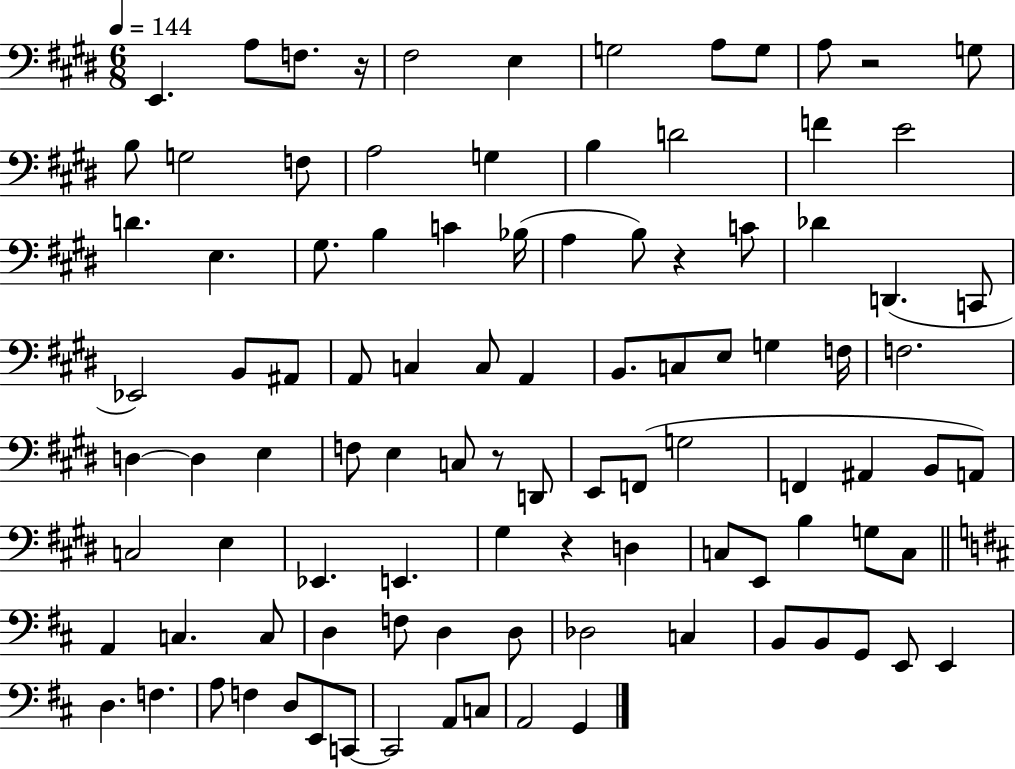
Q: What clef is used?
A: bass